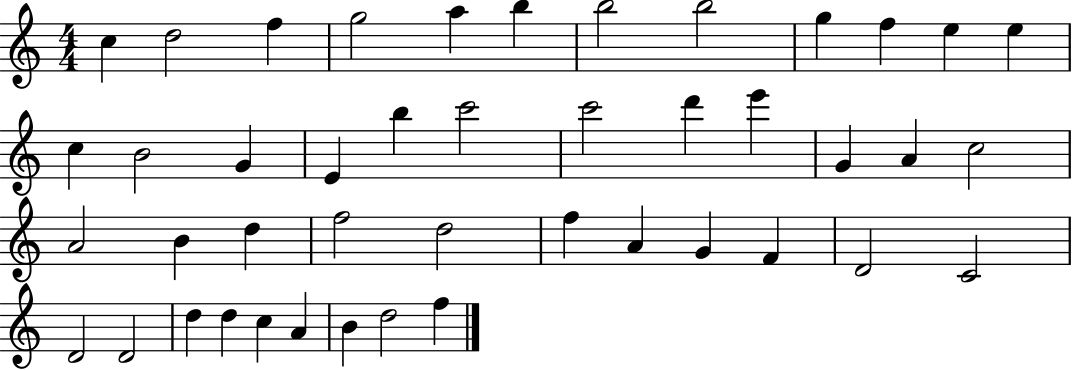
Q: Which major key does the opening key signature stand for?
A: C major